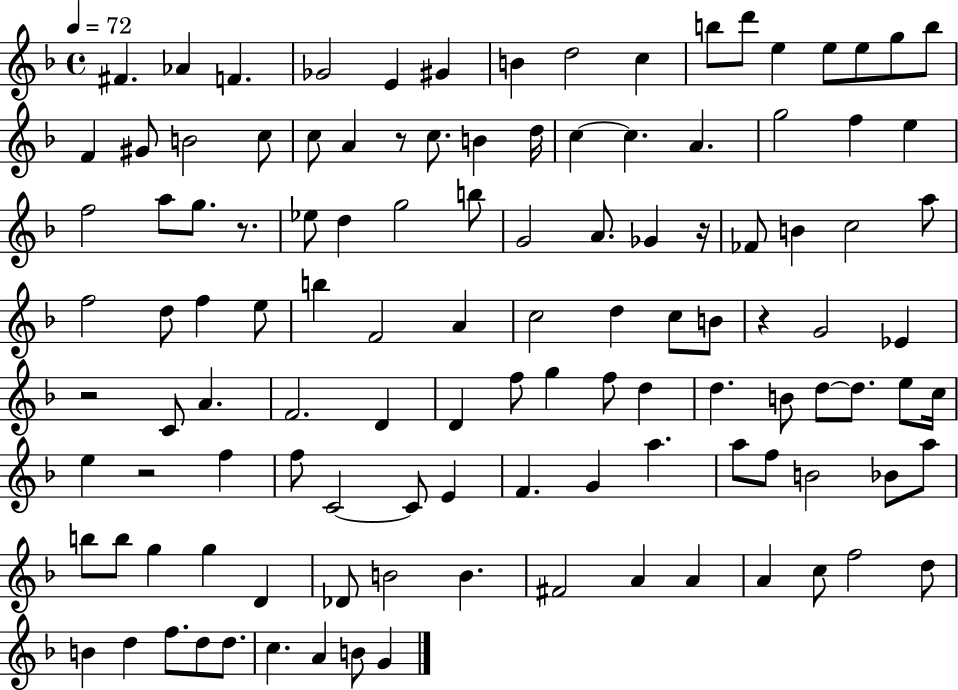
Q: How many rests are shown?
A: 6